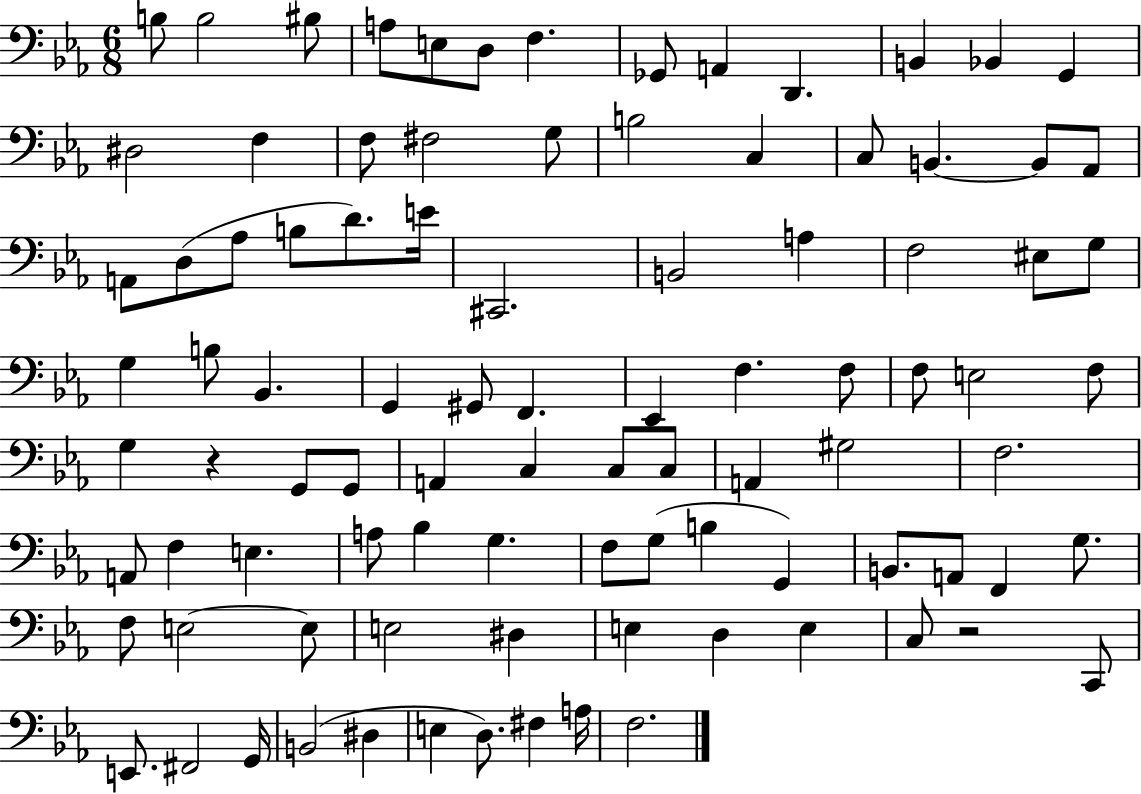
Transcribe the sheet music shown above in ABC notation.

X:1
T:
M:6/8
L:1/8
K:Eb clef=bass
=B, =B,4 ^B, | =A, =E, D, F,3 | _G,, =A,,2 D,,3 | =B,,2 _B,,2 G,,2 |
^D,4 F,2 | F, ^F,4 G, | =B,4 C,2 | C, =B,,3- =B,, A,, |
=A,, (D, _A, =B, D3/2) =E/2 | ^C,,6 | =B,,4 =A,2 | F,4 ^E, G, |
G,2 =B, _B,,3 | G,,2 ^G,, F,,3 | E,,2 F,3 F, | F, =E,4 F, |
G,2 z2 G,, G,, | =A,,2 C,2 C, C, | =A,,2 ^G,4 | F,6 |
=A,, F,2 =E,3 | =A, B,2 G,3 | F, (G, =B,2 G,,2) | =B,,3/2 =A,, F,,2 G,3/2 |
F, =E,4- =E, | =E,4 ^D,2 | =E,2 D,2 =E,2 | C, z4 C,, |
=E,,3/2 ^F,,4 G,,/2 | (=B,,4 ^D,2 | =E,2 D,3/2) ^F,2 =A,/2 | F,6 |]